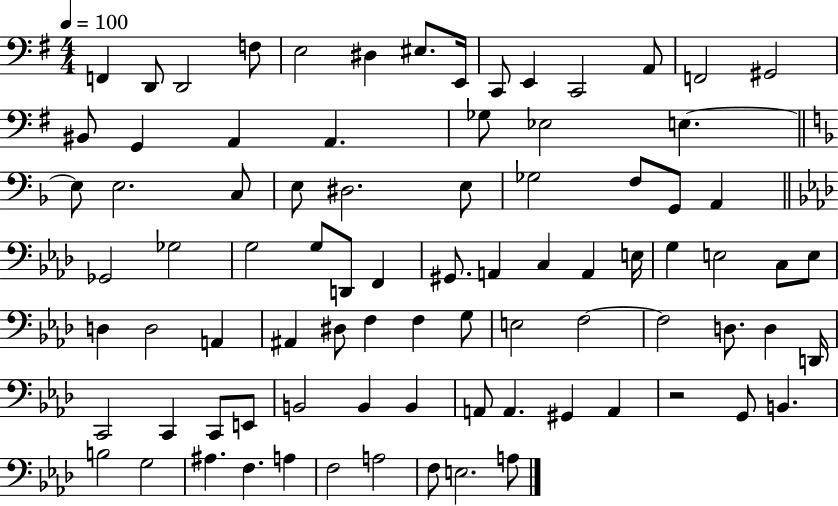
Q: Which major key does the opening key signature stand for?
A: G major